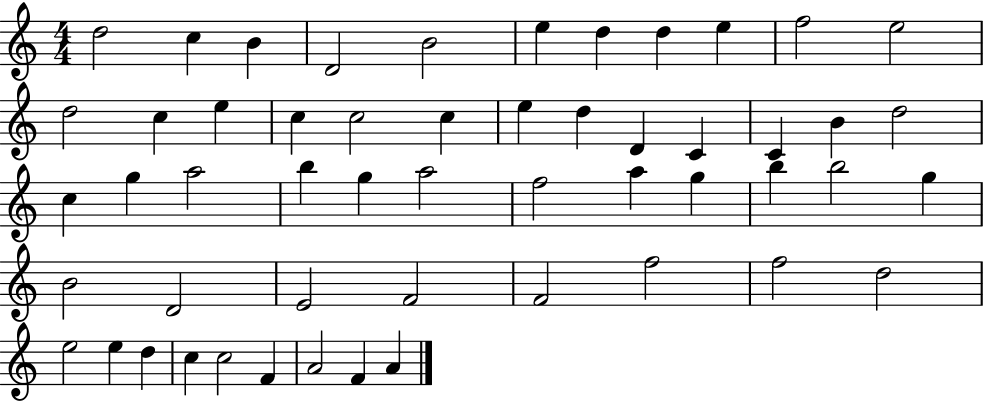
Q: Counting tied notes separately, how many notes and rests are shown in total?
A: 53